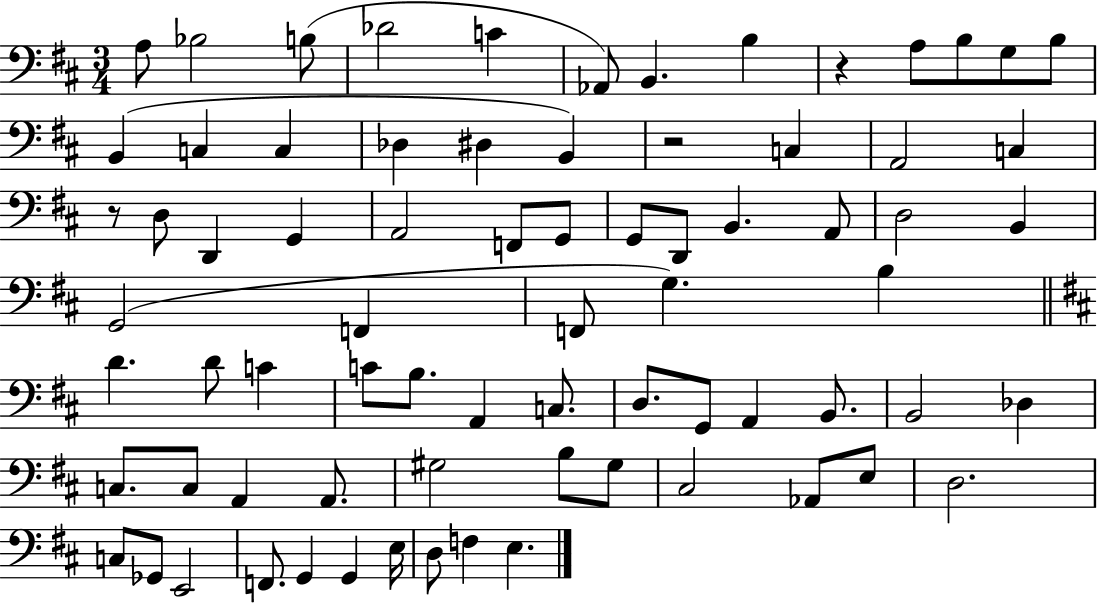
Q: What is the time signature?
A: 3/4